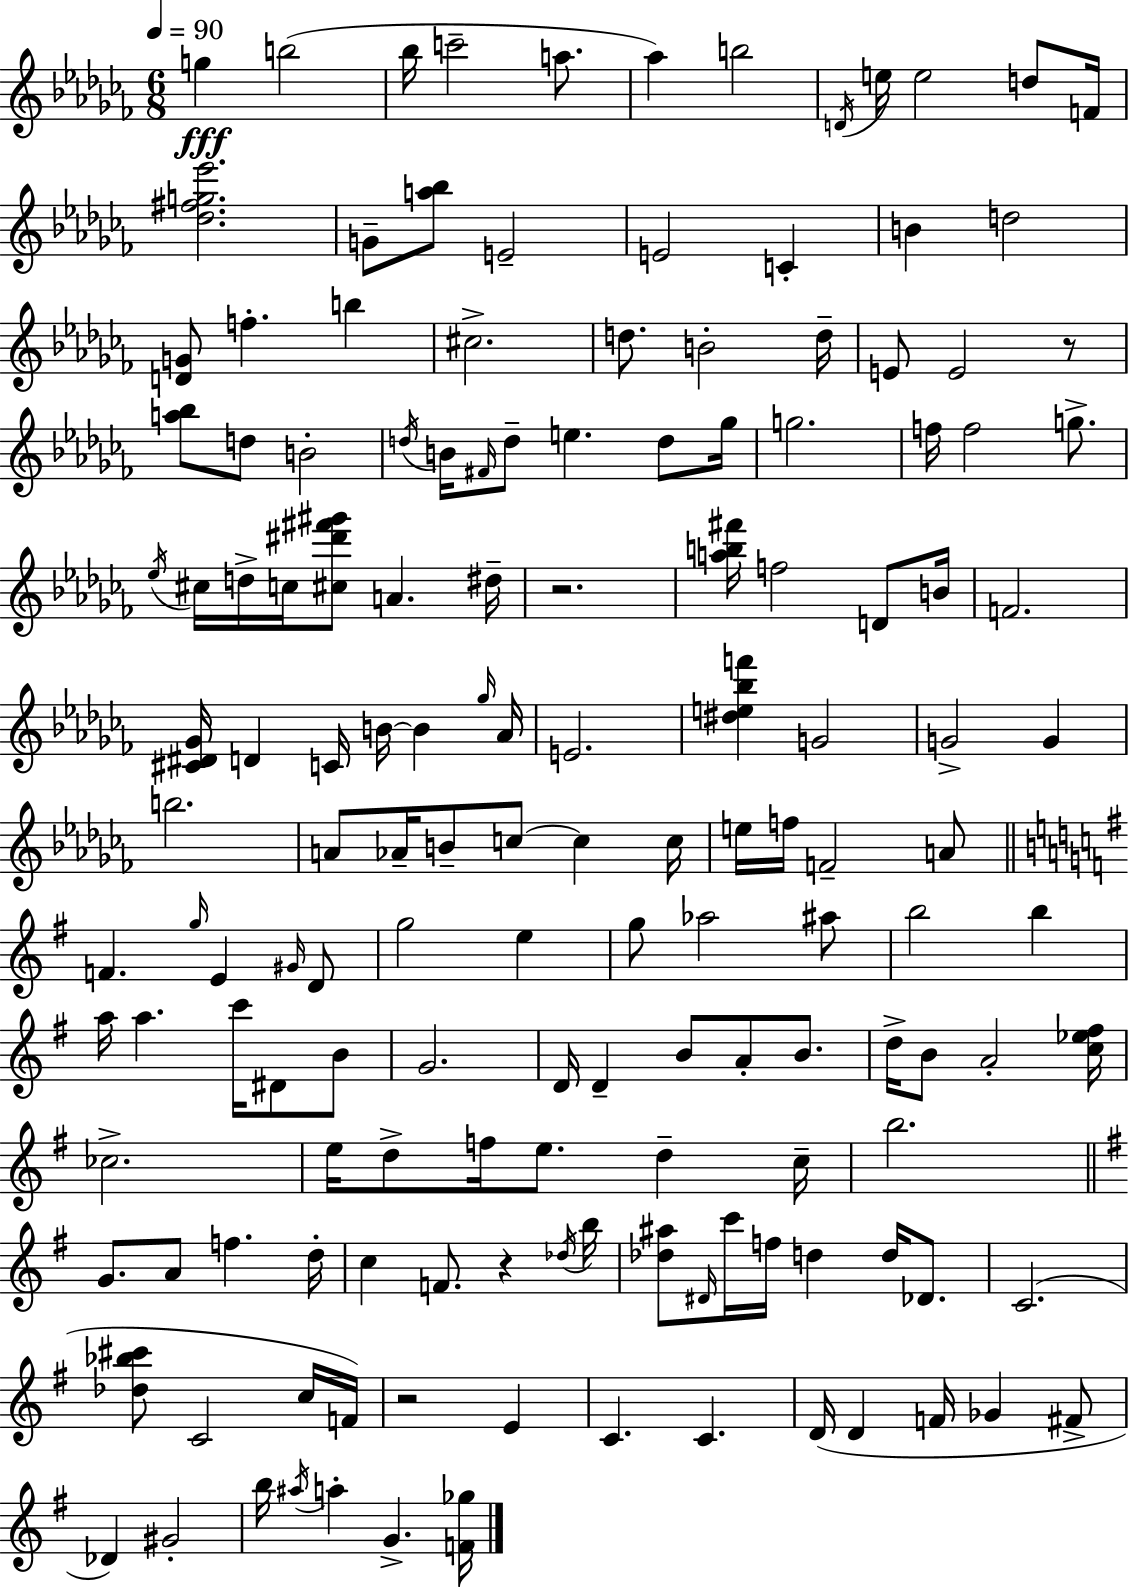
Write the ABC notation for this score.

X:1
T:
M:6/8
L:1/8
Q:1/4=90
K:Abm
!fff!=g2 (=b4 | b/2 !tenuto!=c'4 =a3/2 | a2) =b4 | {/=D/2} =e/2 =e4 =d =F/2 |
[d^f=ge']6 | !tenuto!=G [=ab] !tenuto!=E4 | =E4 .=C2 | =B2 =d4 |
[=D=G] .=f3 =b2 | !accent!^c6 | =d3/2 .=B4 !tenuto!=d/2 | =E =E4 z |
[=ab] =d .=B4 | {/=d/2} =B/2 {^F/2} !tenuto!=d =e3 =d g/2 | =g6 | =f/2 =f4 !accent!=g3/2 |
{/e/2} ^c/2 !accent!=d/2 =c/2 [^c^d'^f'^g'] =A3 !tenuto!^d/2 | z6 | [=a=b^f']/2 =f4 =D =B/2 | =F6 |
[^C^DG]/2 =D2 =C/2 =B/2- =B2 {g/2} A/2 | =E6 | [^d=eb=f']2 =G4 | !accent!=G4 =G2 |
=b6 | =A !tenuto!_A/2 !tenuto!=B =c- =c2 =c/2 | =e/2 =f/2 !tenuto!=F4 =A ||
K:G
=F3 {g/2} E2 {^G/2} D | g4 e2 | g _a4 ^a | b4 b2 |
a/2 a3 c'/2 ^D B | G6 | D/2 !tenuto!D2 B .A B3/2 | !accent!d/2 B .A4 [c_ef]/2 |
!accent!_c6 | e/2 !accent!d =f/2 e3/2 !tenuto!d2 !tenuto!c/2 | b6 ||
K:G
G3/2 A =f3 .d/2 | c2 =F3/2 z2 {/_d/2} b/2 | [_d^a] {^D/2} c'/2 =f/2 =d2 =d/2 _D3/2 | (C6 |
[_d_b^c'] =C4 =c/2 =F/2) | z4 E2 | C3 C3 | (D/2 D2 =F/2 _G2 !accent!^F |
_D2) .^G4 | b/2 {/^a/2} .=a2 !accent!G3 [=F_g]/2 |]